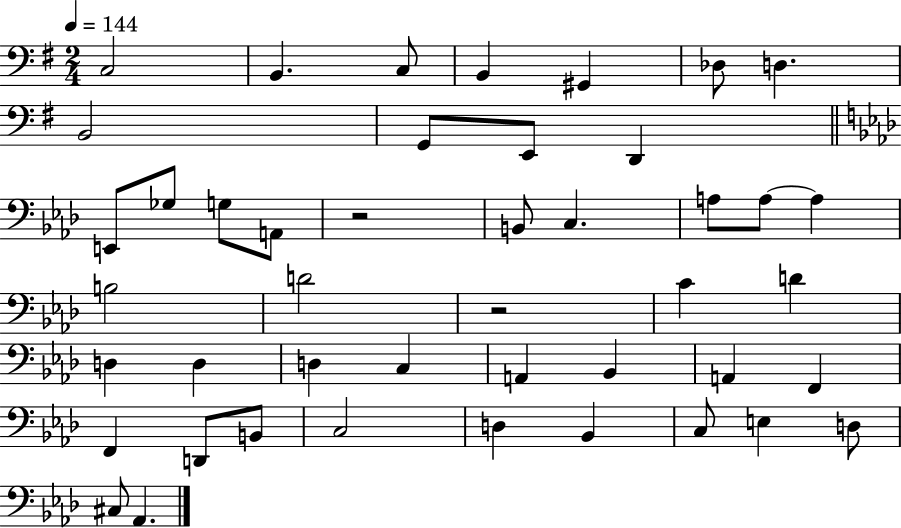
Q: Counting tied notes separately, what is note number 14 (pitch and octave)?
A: G3